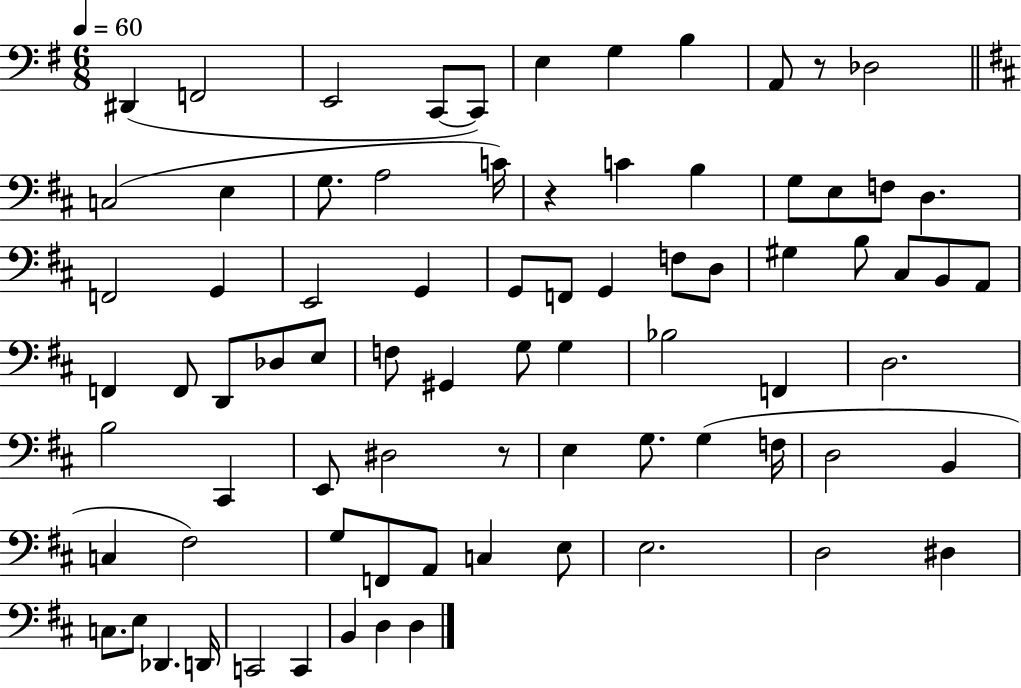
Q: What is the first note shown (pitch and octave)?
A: D#2